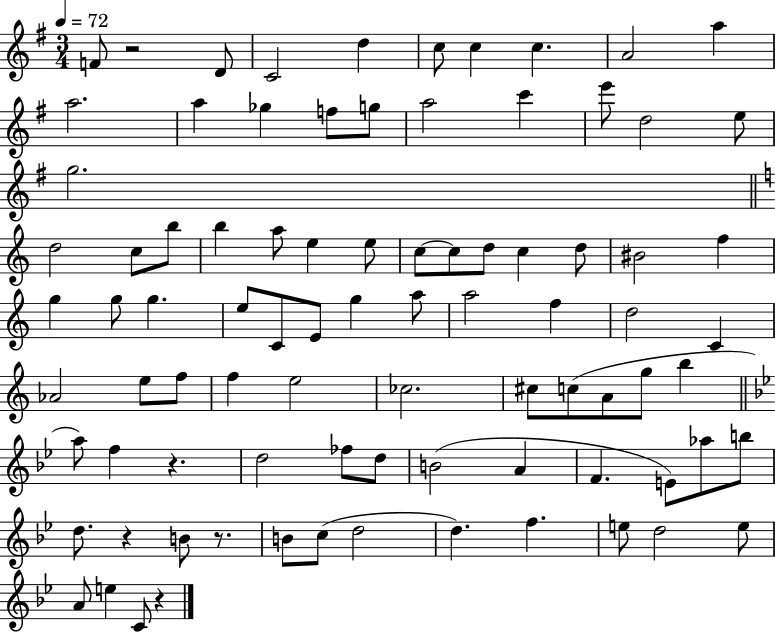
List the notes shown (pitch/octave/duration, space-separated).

F4/e R/h D4/e C4/h D5/q C5/e C5/q C5/q. A4/h A5/q A5/h. A5/q Gb5/q F5/e G5/e A5/h C6/q E6/e D5/h E5/e G5/h. D5/h C5/e B5/e B5/q A5/e E5/q E5/e C5/e C5/e D5/e C5/q D5/e B#4/h F5/q G5/q G5/e G5/q. E5/e C4/e E4/e G5/q A5/e A5/h F5/q D5/h C4/q Ab4/h E5/e F5/e F5/q E5/h Cb5/h. C#5/e C5/e A4/e G5/e B5/q A5/e F5/q R/q. D5/h Fb5/e D5/e B4/h A4/q F4/q. E4/e Ab5/e B5/e D5/e. R/q B4/e R/e. B4/e C5/e D5/h D5/q. F5/q. E5/e D5/h E5/e A4/e E5/q C4/e R/q